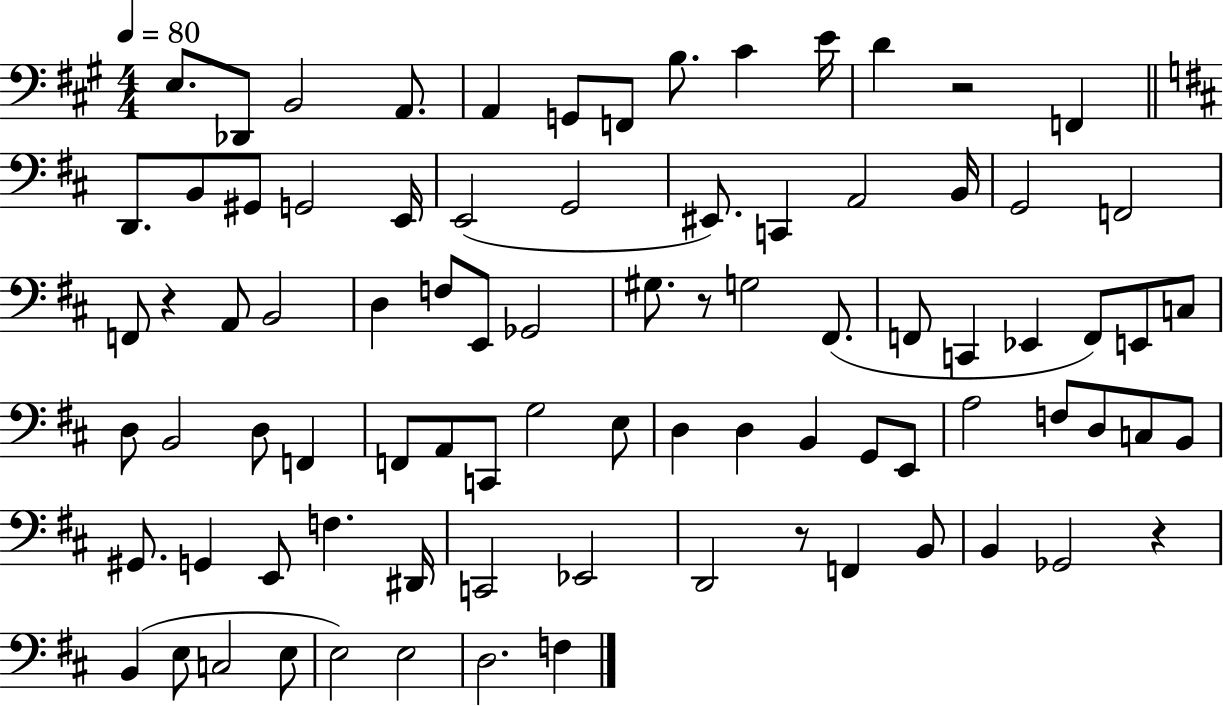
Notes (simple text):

E3/e. Db2/e B2/h A2/e. A2/q G2/e F2/e B3/e. C#4/q E4/s D4/q R/h F2/q D2/e. B2/e G#2/e G2/h E2/s E2/h G2/h E#2/e. C2/q A2/h B2/s G2/h F2/h F2/e R/q A2/e B2/h D3/q F3/e E2/e Gb2/h G#3/e. R/e G3/h F#2/e. F2/e C2/q Eb2/q F2/e E2/e C3/e D3/e B2/h D3/e F2/q F2/e A2/e C2/e G3/h E3/e D3/q D3/q B2/q G2/e E2/e A3/h F3/e D3/e C3/e B2/e G#2/e. G2/q E2/e F3/q. D#2/s C2/h Eb2/h D2/h R/e F2/q B2/e B2/q Gb2/h R/q B2/q E3/e C3/h E3/e E3/h E3/h D3/h. F3/q